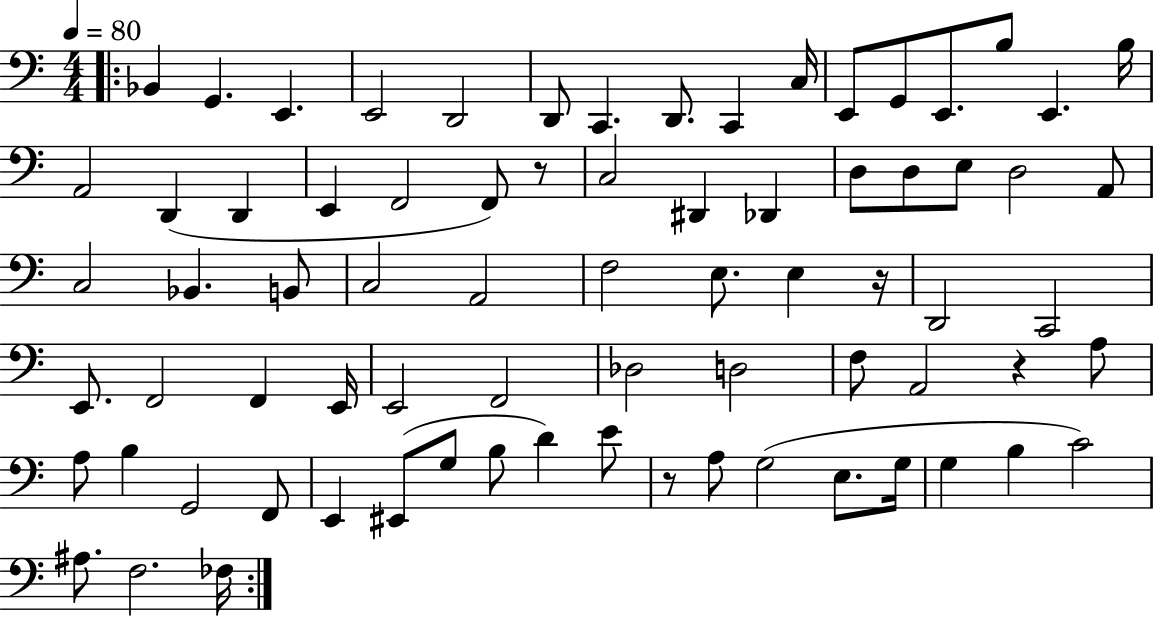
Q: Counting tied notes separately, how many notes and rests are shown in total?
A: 75